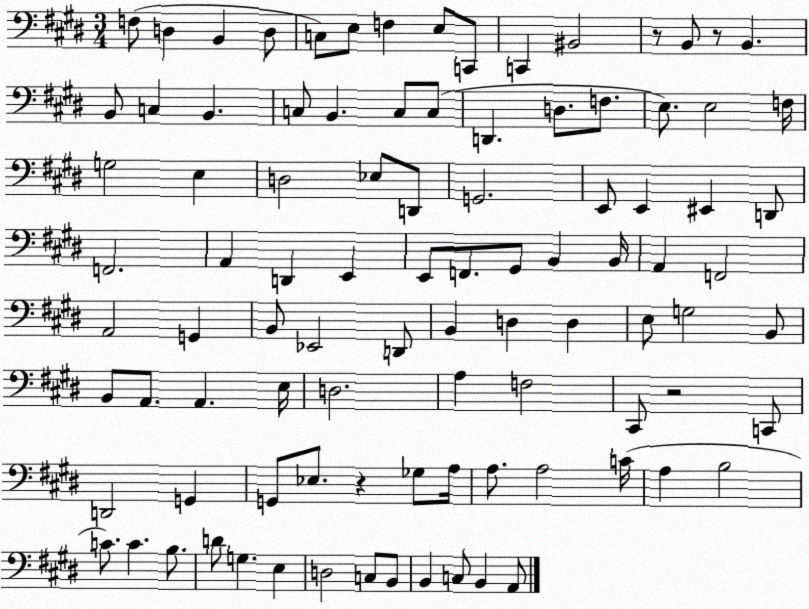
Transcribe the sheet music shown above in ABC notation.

X:1
T:
M:3/4
L:1/8
K:E clef=bass
(=F, =D,2 B,,2 =D, | =C,) E, =F,2 E, =C,, | =C,,2 ^B,,4 | z B,, z B,,3 |
B,, =C,2 B,,3 | =C, B,,3 =C, (=C, | =D,,3 =D,3/2 =F,3/2 | E,3/2) E,4 =F,/2 |
=G,4 E,2 | =D,4 _E, =D,, | =G,,6 | E,, E,,2 ^E,,2 =D,, |
=F,,6 | A,,2 =D,,2 E,,2 | E,, =F,,3/2 G,, B,,2 B,,/2 | A,,2 =F,,4 |
A,,4 =G,,2 | B,, _E,,4 =D,, | B,,2 =D,2 =D,2 | E, =G,4 B,, |
B,, A,,3/2 A,,3 E,/2 | =D,6 | A,2 =F,4 | C,, z4 =C,, |
=D,,4 =G,,2 | =G,, _E,3/2 z2 _G, A,/2 | A,3/2 A,4 (=C/2 | A,2 B,4 |
=C3/2) =C3 B,3/2 | =D =G,3 E,2 | =D,4 =C, B,, | B,,2 =C, B,,2 A,, |]